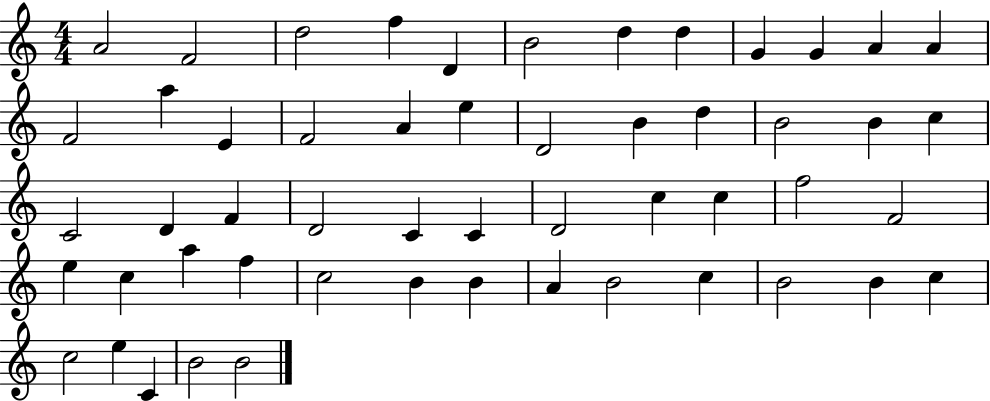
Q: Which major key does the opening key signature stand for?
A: C major